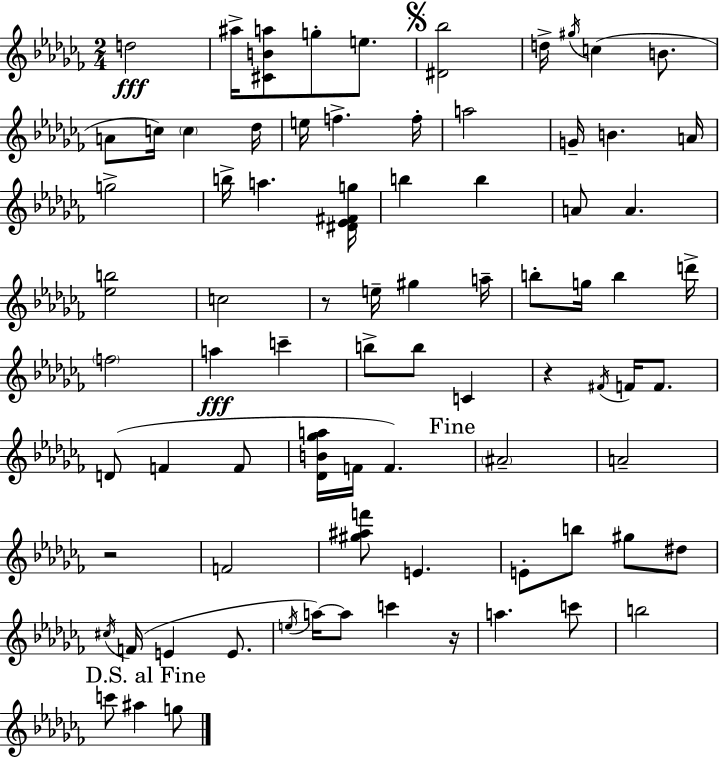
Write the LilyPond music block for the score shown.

{
  \clef treble
  \numericTimeSignature
  \time 2/4
  \key aes \minor
  d''2\fff | ais''16-> <cis' b' a''>8 g''8-. e''8. | \mark \markup { \musicglyph "scripts.segno" } <dis' bes''>2 | d''16-> \acciaccatura { gis''16 }( c''4 b'8. | \break a'8 c''16) \parenthesize c''4 des''16 | e''16 f''4.-> f''16-. | a''2 | g'16-- b'4. a'16 | \break g''2-> | b''16-> a''4. <dis' ees' fis' g''>16 | b''4 b''4 | a'8 a'4. | \break <ees'' b''>2 | c''2 | r8 e''16-- gis''4 a''16-- | b''8-. g''16 b''4 d'''16-> | \break \parenthesize f''2 | a''4\fff c'''4-- | b''8-> b''8 c'4 | r4 \acciaccatura { fis'16 } f'16 f'8. | \break d'8( f'4 f'8 | <des' b' ges'' a''>16 f'16 f'4.) | \once \override Score.RehearsalMark.break-visibility = #begin-of-line-invisible \once \override Score.RehearsalMark.self-alignment-X = #RIGHT \mark "Fine" \parenthesize ais'2-- | a'2-- | \break r2 | f'2 | <gis'' ais'' f'''>8 e'4. | e'8-. b''8 gis''8 dis''8 | \break \acciaccatura { cis''16 } f'16( e'4 e'8. | \acciaccatura { e''16 } a''16~) a''8 c'''4 r16 | a''4. c'''8 | b''2 | \break c'''8 ais''4 g''8 | \once \override Score.RehearsalMark.break-visibility = #begin-of-line-invisible \once \override Score.RehearsalMark.self-alignment-X = #RIGHT \mark "D.S. al Fine" \bar "|."
}